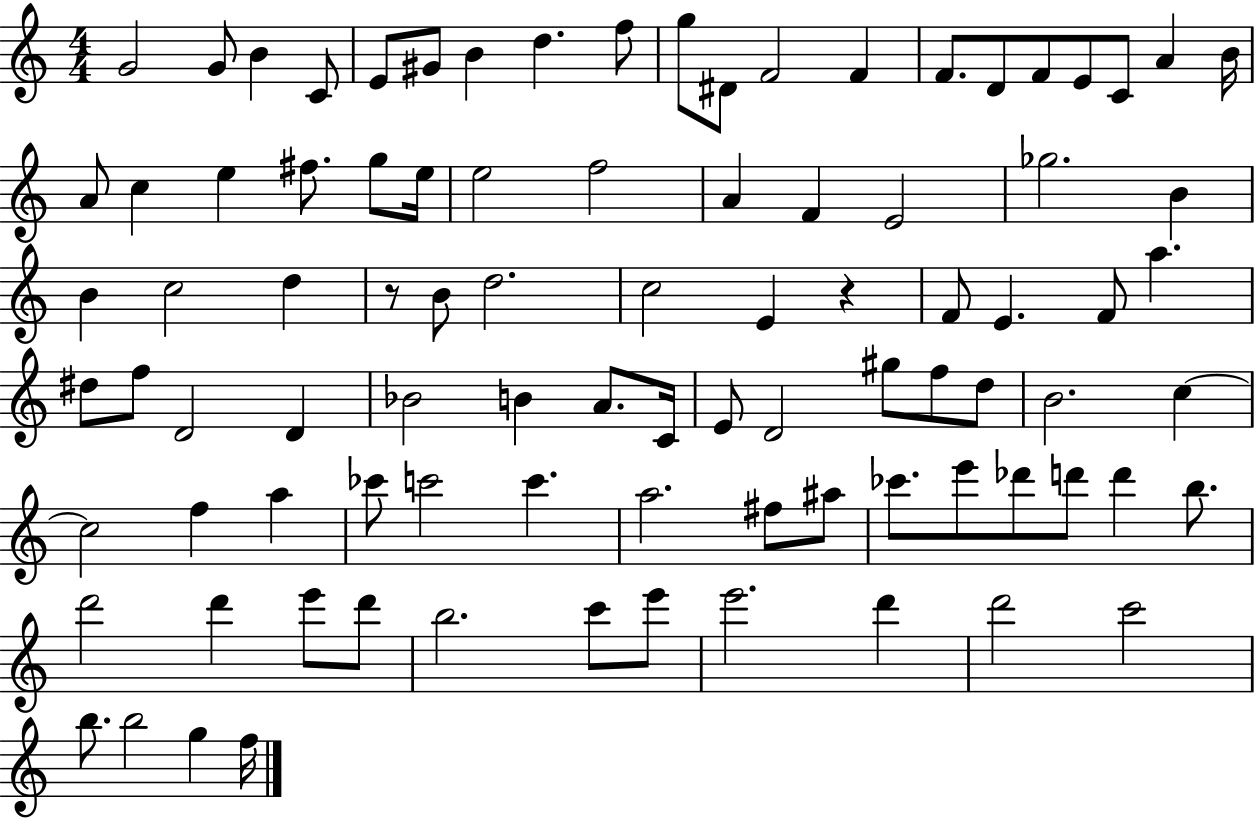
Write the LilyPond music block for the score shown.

{
  \clef treble
  \numericTimeSignature
  \time 4/4
  \key c \major
  g'2 g'8 b'4 c'8 | e'8 gis'8 b'4 d''4. f''8 | g''8 dis'8 f'2 f'4 | f'8. d'8 f'8 e'8 c'8 a'4 b'16 | \break a'8 c''4 e''4 fis''8. g''8 e''16 | e''2 f''2 | a'4 f'4 e'2 | ges''2. b'4 | \break b'4 c''2 d''4 | r8 b'8 d''2. | c''2 e'4 r4 | f'8 e'4. f'8 a''4. | \break dis''8 f''8 d'2 d'4 | bes'2 b'4 a'8. c'16 | e'8 d'2 gis''8 f''8 d''8 | b'2. c''4~ | \break c''2 f''4 a''4 | ces'''8 c'''2 c'''4. | a''2. fis''8 ais''8 | ces'''8. e'''8 des'''8 d'''8 d'''4 b''8. | \break d'''2 d'''4 e'''8 d'''8 | b''2. c'''8 e'''8 | e'''2. d'''4 | d'''2 c'''2 | \break b''8. b''2 g''4 f''16 | \bar "|."
}